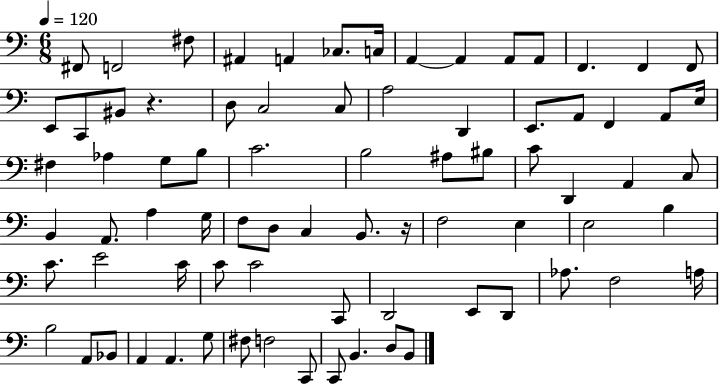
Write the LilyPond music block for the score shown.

{
  \clef bass
  \numericTimeSignature
  \time 6/8
  \key c \major
  \tempo 4 = 120
  fis,8 f,2 fis8 | ais,4 a,4 ces8. c16 | a,4~ a,4 a,8 a,8 | f,4. f,4 f,8 | \break e,8 c,8 bis,8 r4. | d8 c2 c8 | a2 d,4 | e,8. a,8 f,4 a,8 e16 | \break fis4 aes4 g8 b8 | c'2. | b2 ais8 bis8 | c'8 d,4 a,4 c8 | \break b,4 a,8. a4 g16 | f8 d8 c4 b,8. r16 | f2 e4 | e2 b4 | \break c'8. e'2 c'16 | c'8 c'2 c,8 | d,2 e,8 d,8 | aes8. f2 a16 | \break b2 a,8 bes,8 | a,4 a,4. g8 | fis8 f2 c,8 | c,8 b,4. d8 b,8 | \break \bar "|."
}